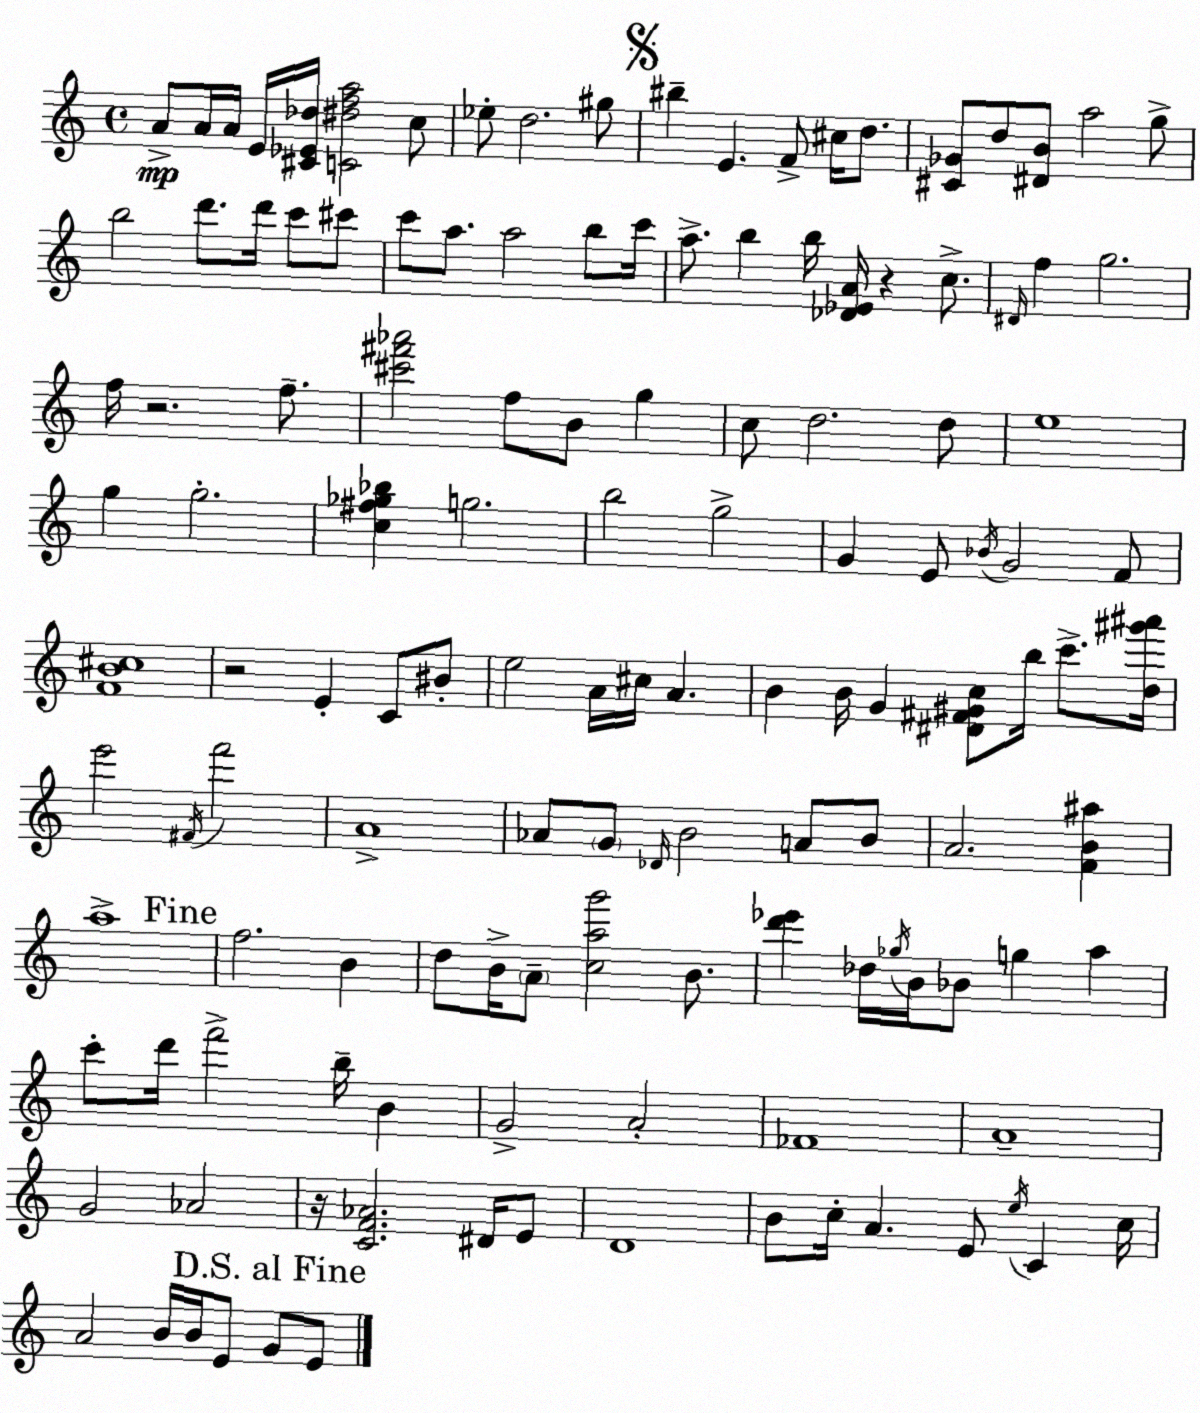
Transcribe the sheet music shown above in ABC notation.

X:1
T:
M:C
L:1/8
K:Am
!mp!!accent!A A/2 A/2 E/2 [^C_E_d]/2 [=C^dfa]4 =c | ._e d6 ^g !segno!| !tenuto!^b2 E3 !accent!F ^c/2 d3/2 | [^C_G] d [^DB] a4 !accent!=g |
b4 d'3/2 d'/2 c' ^c' | c' a3/2 a4 b c'/2 | !accent!a3/2 b2 b/2 [_D_EA]/2 z2 !accent!c3/2 | {^D/2} f2 g6 |
f/2 z6 !tenuto!f3/2 | [^c'^f'_a']4 =f B g2 | c d6 d | e8 |
g2 .g6 | [c^f_g_b]2 =g6 | b4 !accent!g4 | G2 E {/_B/2} G4 F |
[FB^c]8 | z4 .E2 C .^B | e4 A/2 ^c/2 A3 | B2 B/2 G2 [^D^F^Gc] b/2 !accent!c'3/2 [=d^g'^a']/2 |
e'4 {/^F/2} =f'4 | !accent!A8 | _A G {_D/2} B4 =A B | A6 [FB^a]2 |
!accent!a8 "^Fine"| f6 B2 | d !accent!B/2 !tenuto!A [cag']4 B3/2 | [d'_e']2 _d/2 {/_g/2} B/2 _B =g2 a2 |
.c' d'/2 !accent!f'4 !tenuto!b/2 B2 | !accent!G4 .A4 | _F8 | !tenuto!A8 |
G4 _A4 | z/2 [CF_A]6 ^D/2 E | D8 | B .c/2 A3 E {/e/2} C2 c/2 |
A4 B/2 B/2 E G E "^D.S. al Fine"|]